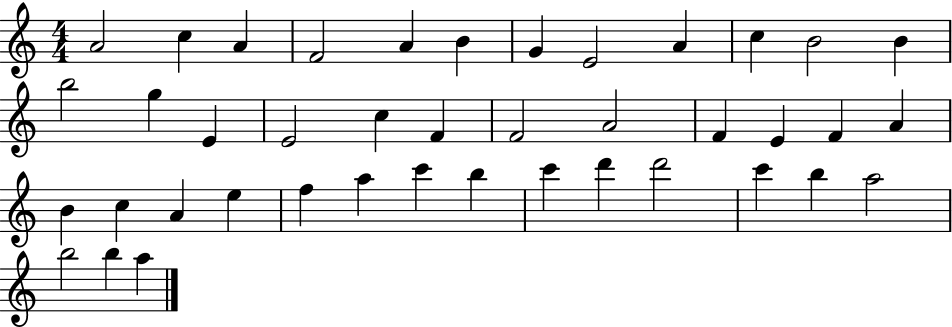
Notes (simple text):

A4/h C5/q A4/q F4/h A4/q B4/q G4/q E4/h A4/q C5/q B4/h B4/q B5/h G5/q E4/q E4/h C5/q F4/q F4/h A4/h F4/q E4/q F4/q A4/q B4/q C5/q A4/q E5/q F5/q A5/q C6/q B5/q C6/q D6/q D6/h C6/q B5/q A5/h B5/h B5/q A5/q